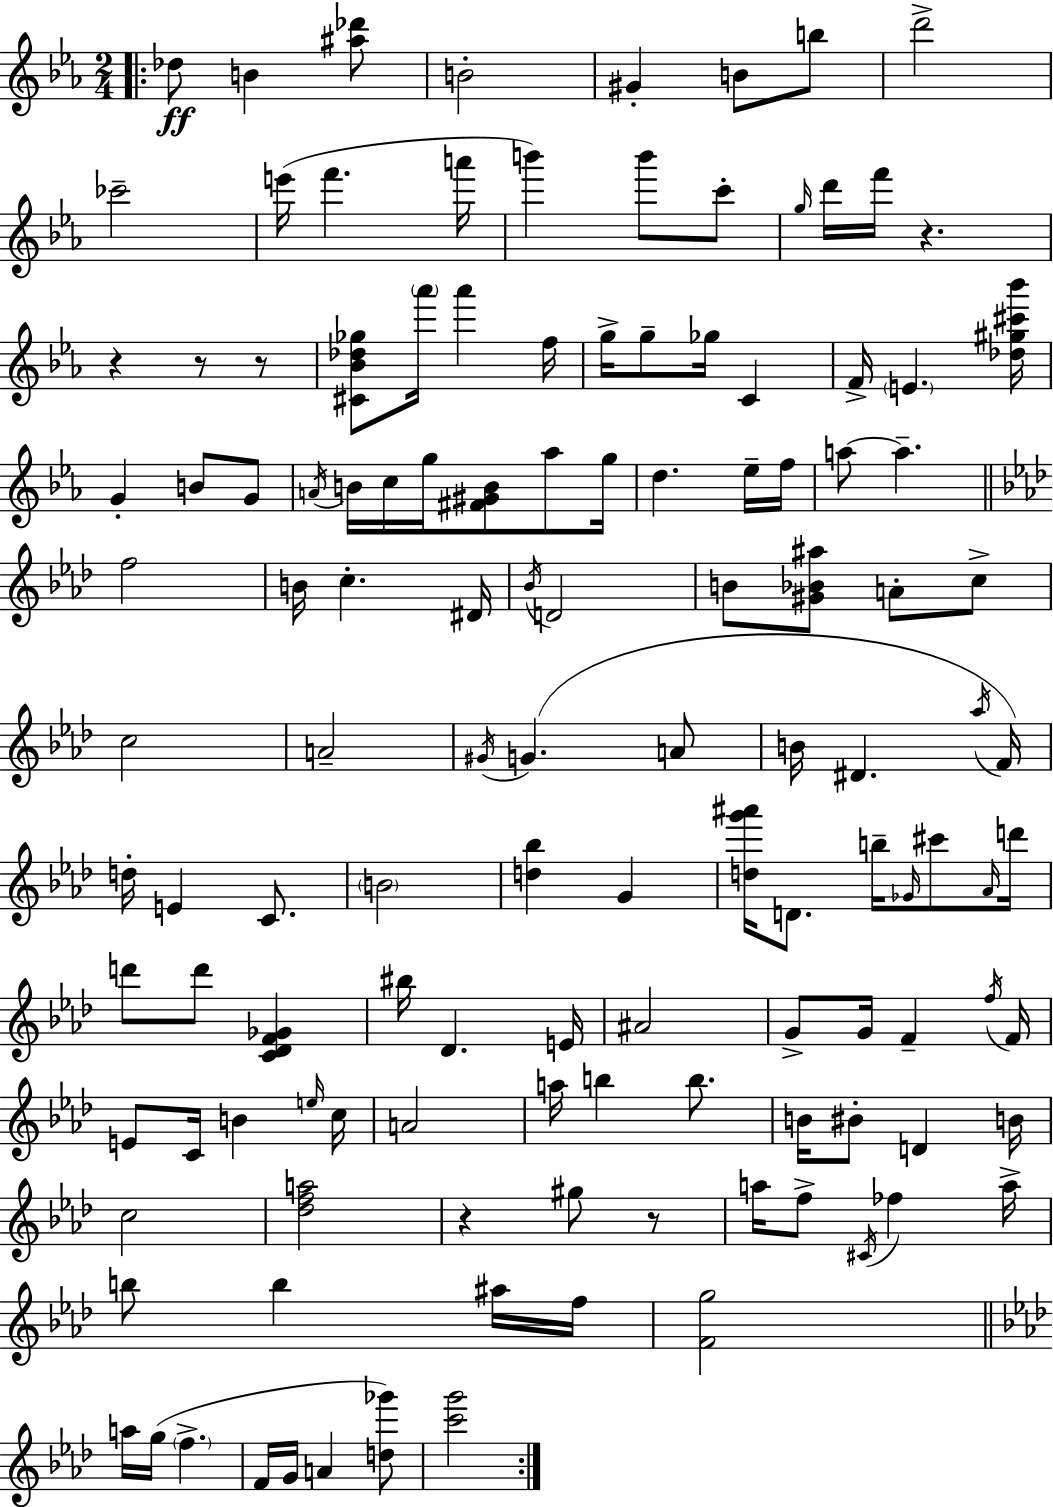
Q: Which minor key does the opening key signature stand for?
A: C minor